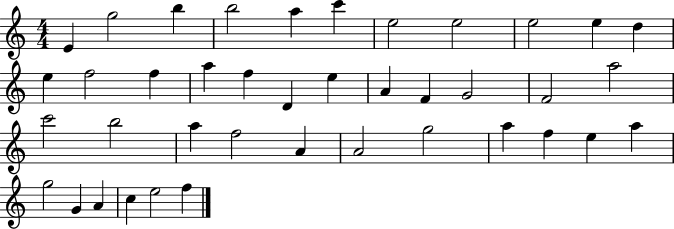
X:1
T:
M:4/4
L:1/8
K:C
E2 g4 b2 | b4 a2 c'2 | e4 e4 | e4 e2 d2 |
e2 f4 f2 | a2 f2 D2 e2 | A2 F2 G4 | F4 a4 |
c'4 b4 | a2 f4 A2 | A4 g4 | a2 f2 e2 a2 |
g4 G2 A2 | c2 e4 f2 |]